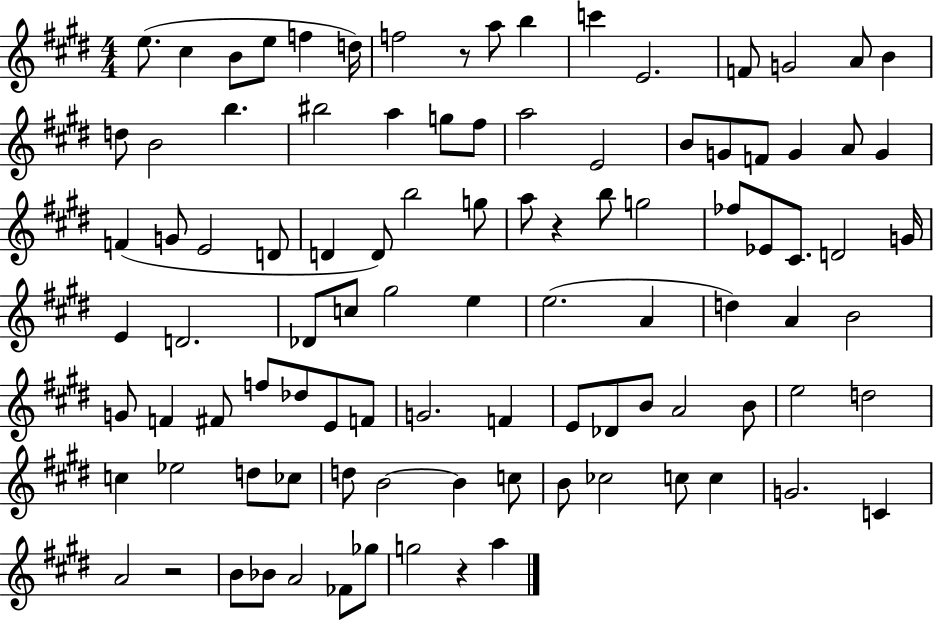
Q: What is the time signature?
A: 4/4